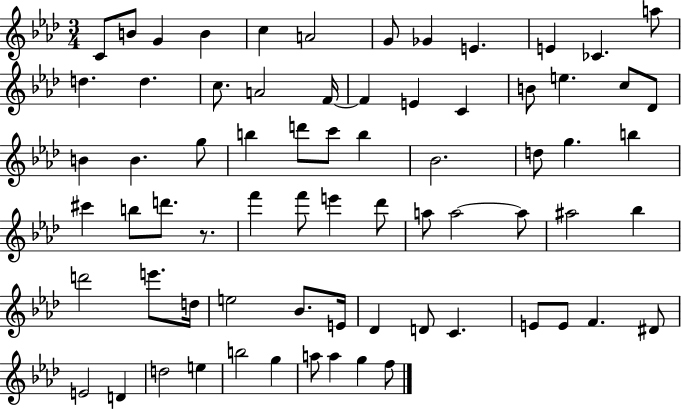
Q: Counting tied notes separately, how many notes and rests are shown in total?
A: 71